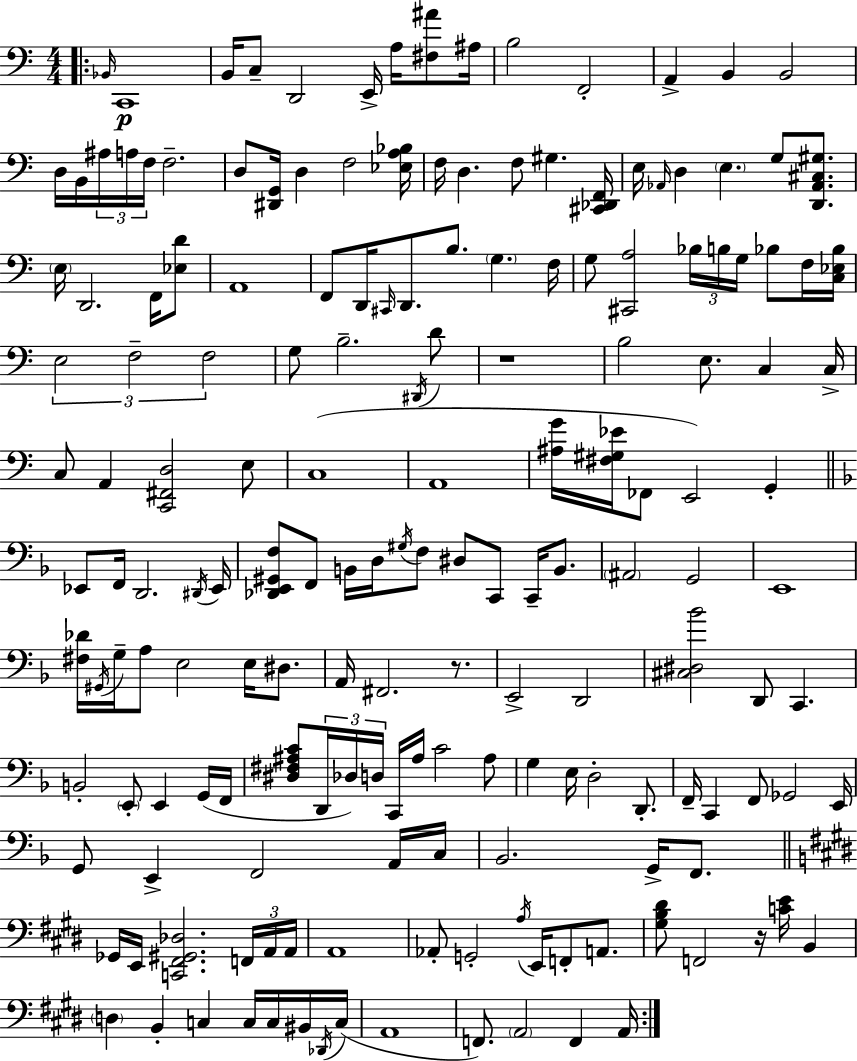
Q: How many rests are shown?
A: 3